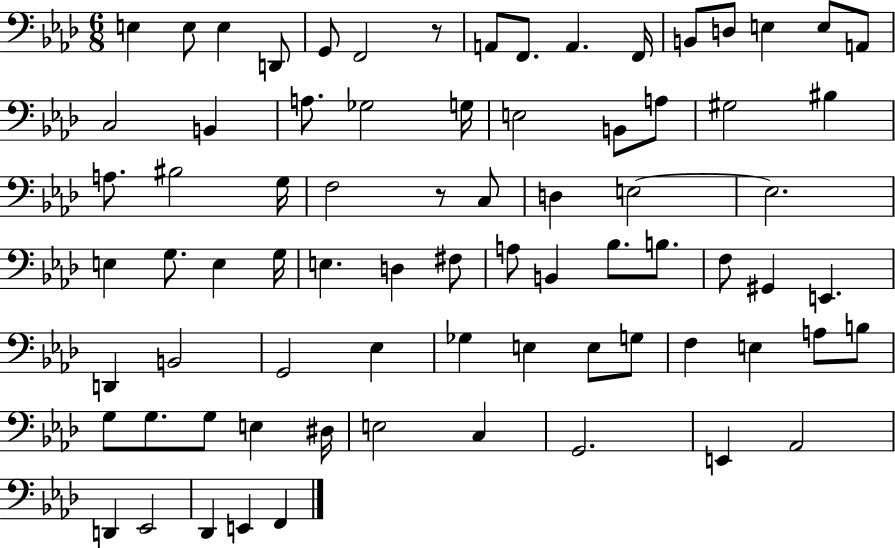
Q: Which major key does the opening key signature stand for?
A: Ab major